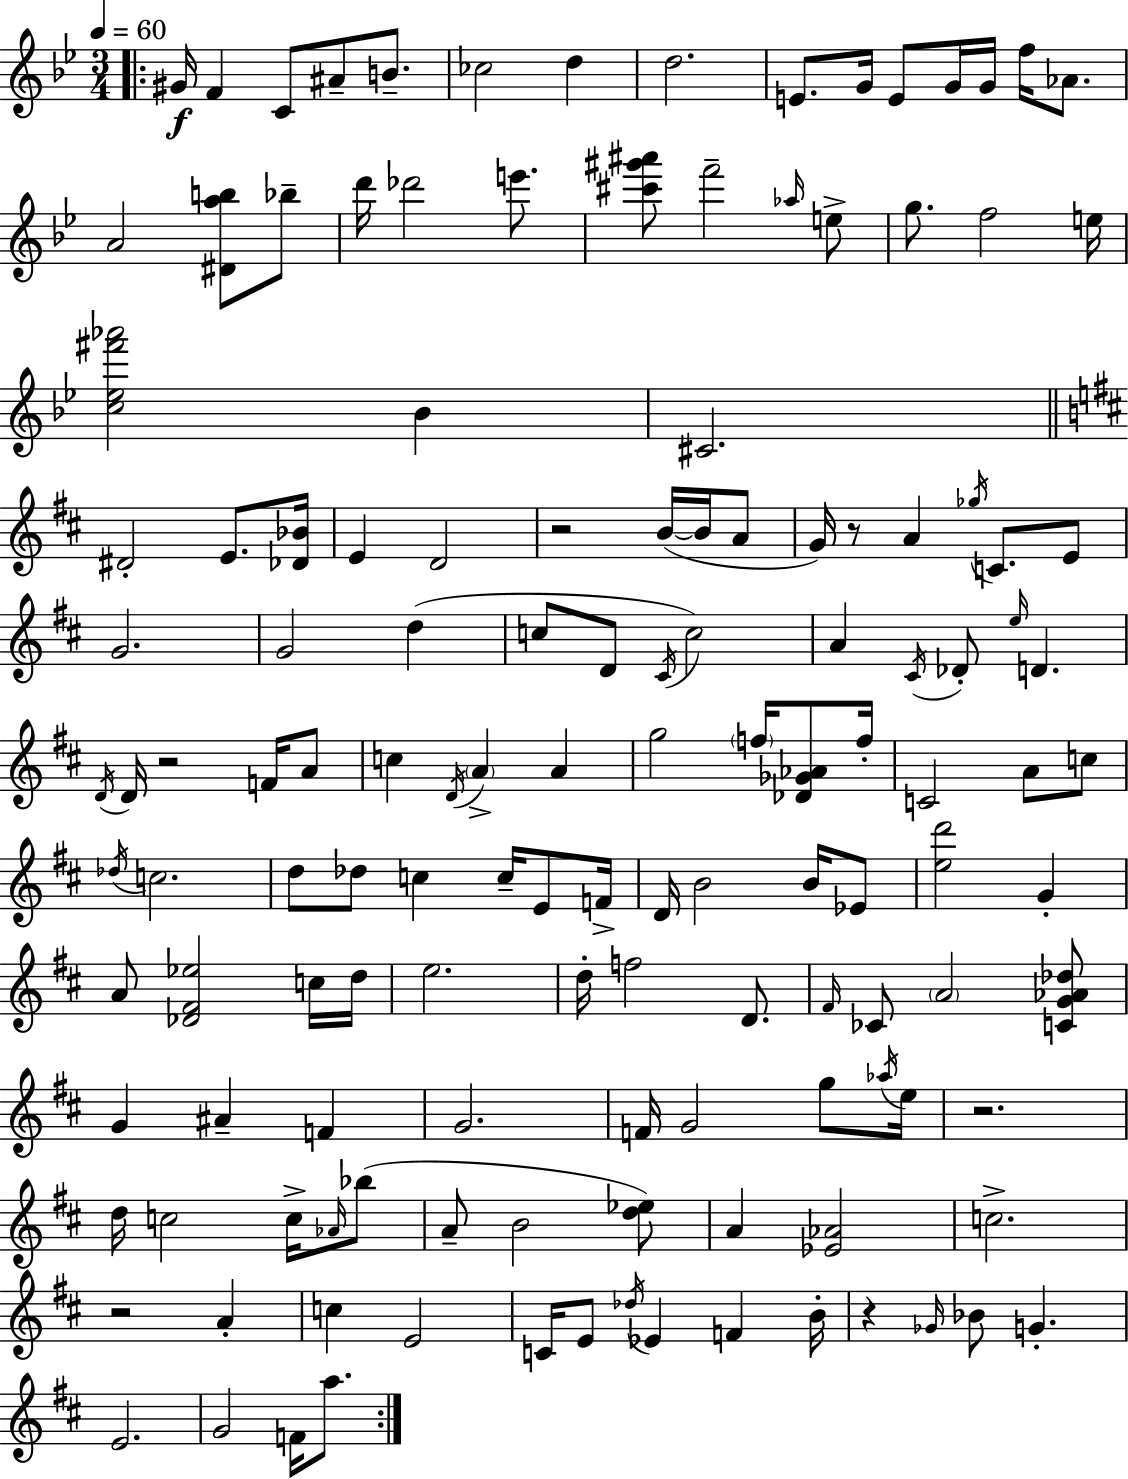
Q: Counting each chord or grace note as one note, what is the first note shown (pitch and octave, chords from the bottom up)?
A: G#4